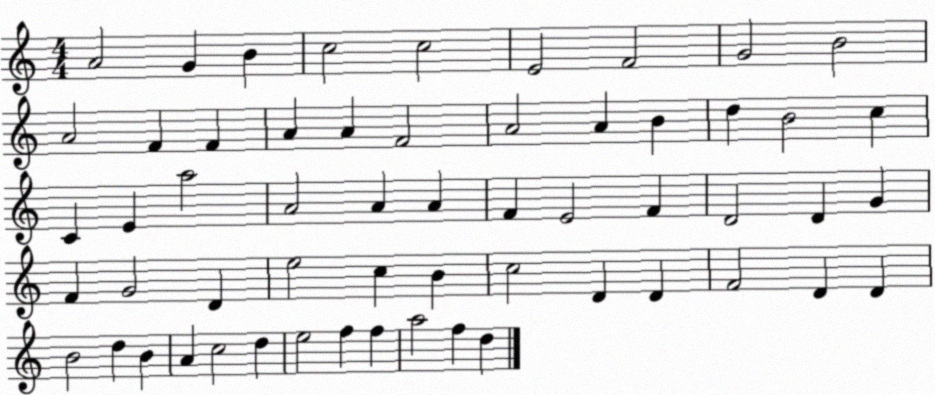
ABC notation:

X:1
T:
M:4/4
L:1/8
K:C
A4 G2 B2 | c4 c4 | E4 F4 | G4 B4 |
A4 F2 F2 | A2 A2 F4 | A4 A2 B2 | d2 B4 c2 |
C2 E2 a4 | A4 A2 A2 | F2 E4 F2 | D4 D2 G2 |
F2 G4 D2 | e4 c2 B2 | c4 D2 D2 | F4 D2 D2 |
B4 d2 B2 | A2 c4 d2 | e4 f2 f2 | a4 f2 d2 |]